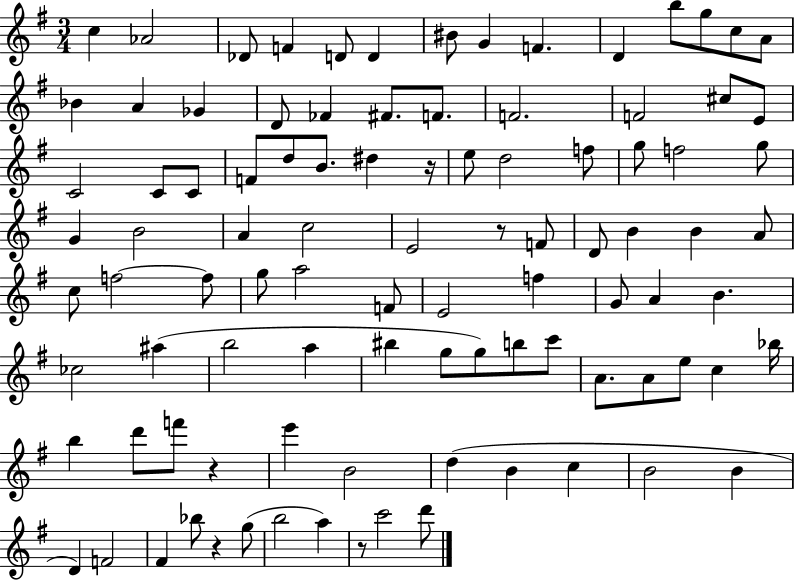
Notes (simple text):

C5/q Ab4/h Db4/e F4/q D4/e D4/q B#4/e G4/q F4/q. D4/q B5/e G5/e C5/e A4/e Bb4/q A4/q Gb4/q D4/e Fb4/q F#4/e. F4/e. F4/h. F4/h C#5/e E4/e C4/h C4/e C4/e F4/e D5/e B4/e. D#5/q R/s E5/e D5/h F5/e G5/e F5/h G5/e G4/q B4/h A4/q C5/h E4/h R/e F4/e D4/e B4/q B4/q A4/e C5/e F5/h F5/e G5/e A5/h F4/e E4/h F5/q G4/e A4/q B4/q. Cb5/h A#5/q B5/h A5/q B#5/q G5/e G5/e B5/e C6/e A4/e. A4/e E5/e C5/q Bb5/s B5/q D6/e F6/e R/q E6/q B4/h D5/q B4/q C5/q B4/h B4/q D4/q F4/h F#4/q Bb5/e R/q G5/e B5/h A5/q R/e C6/h D6/e